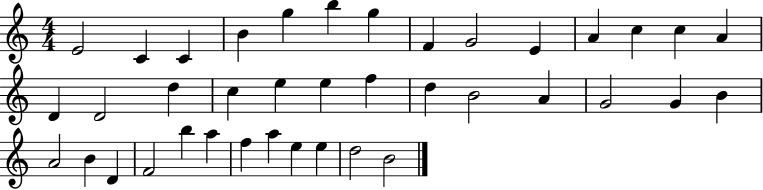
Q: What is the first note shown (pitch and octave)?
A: E4